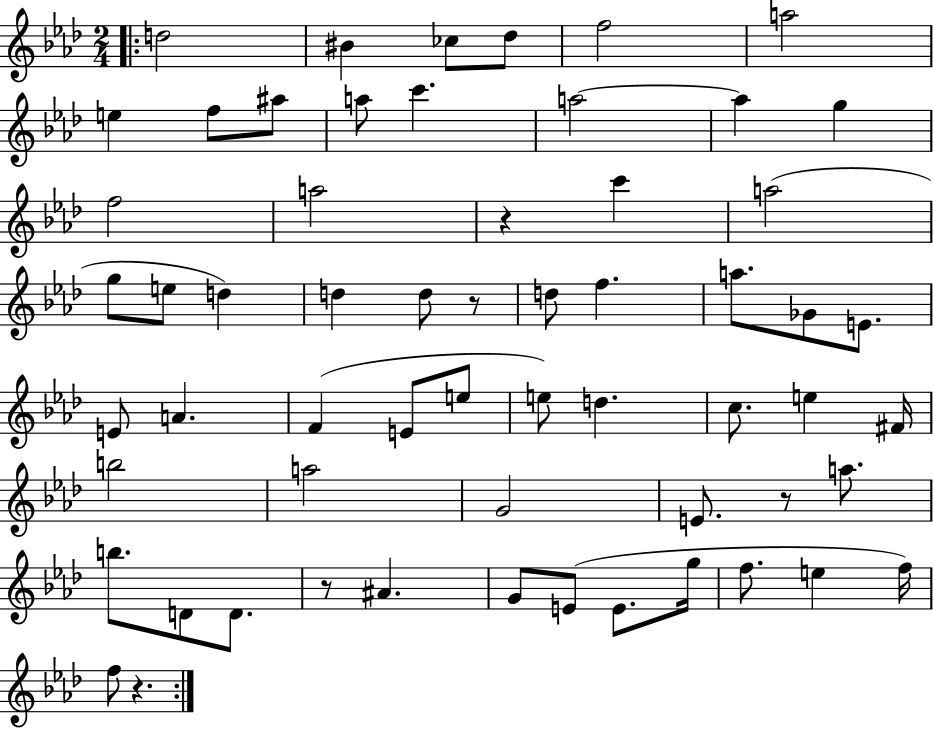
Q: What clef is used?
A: treble